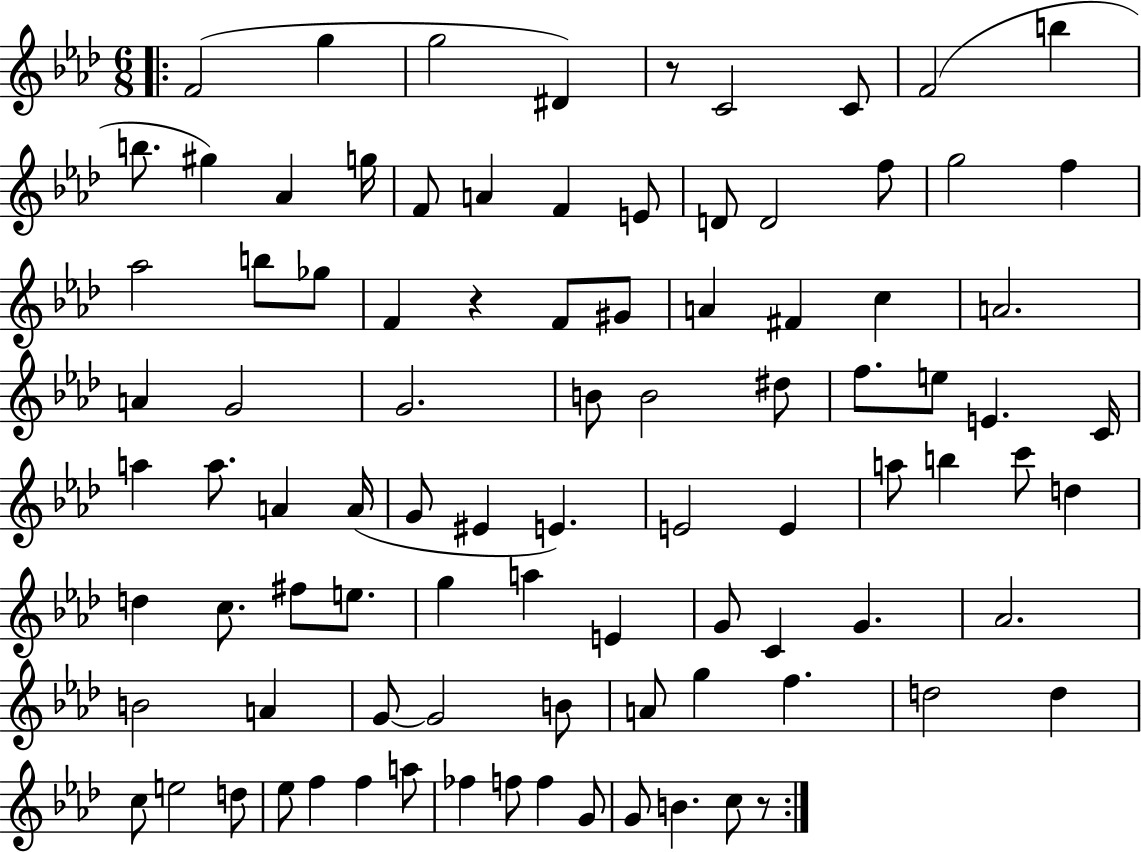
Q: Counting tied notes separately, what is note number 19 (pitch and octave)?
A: F5